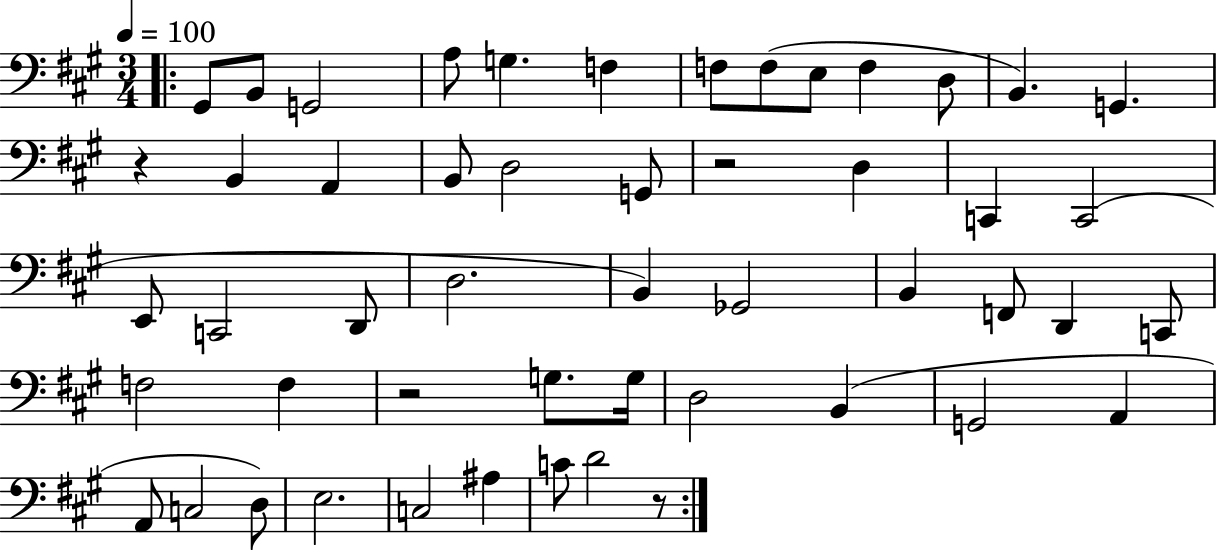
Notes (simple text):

G#2/e B2/e G2/h A3/e G3/q. F3/q F3/e F3/e E3/e F3/q D3/e B2/q. G2/q. R/q B2/q A2/q B2/e D3/h G2/e R/h D3/q C2/q C2/h E2/e C2/h D2/e D3/h. B2/q Gb2/h B2/q F2/e D2/q C2/e F3/h F3/q R/h G3/e. G3/s D3/h B2/q G2/h A2/q A2/e C3/h D3/e E3/h. C3/h A#3/q C4/e D4/h R/e